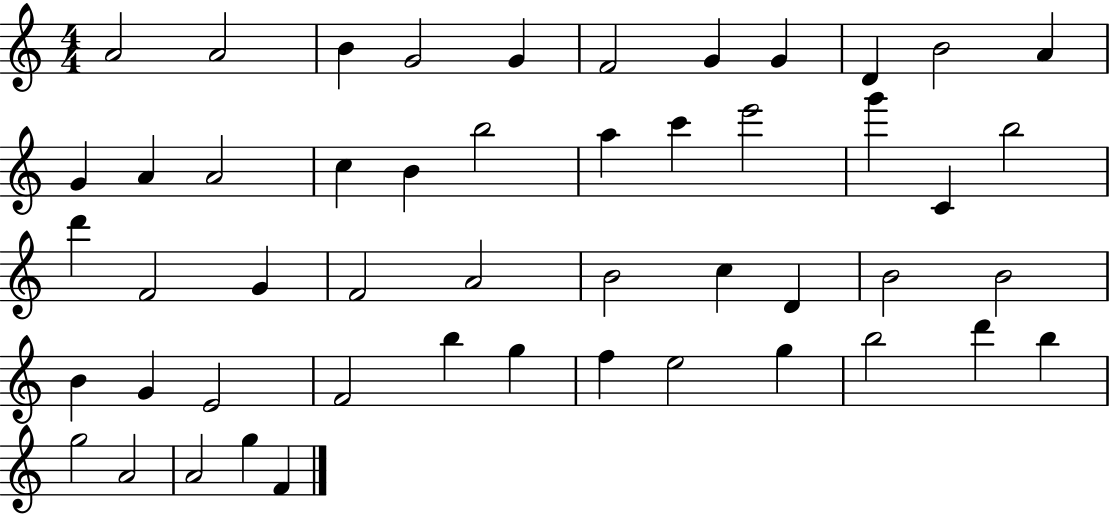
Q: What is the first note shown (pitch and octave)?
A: A4